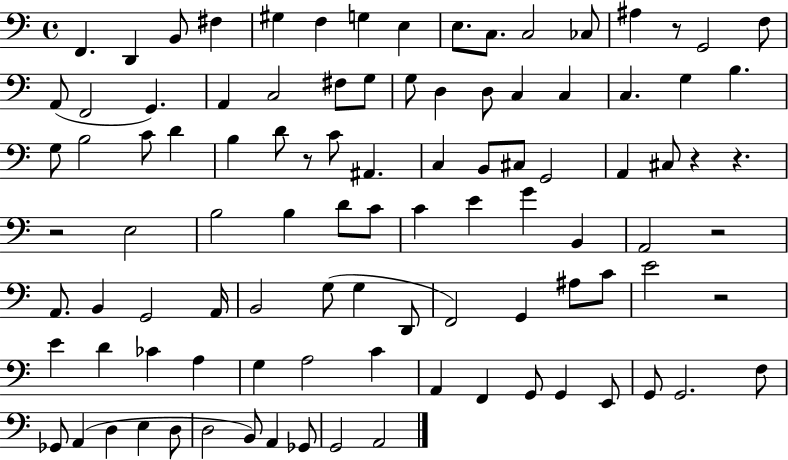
F2/q. D2/q B2/e F#3/q G#3/q F3/q G3/q E3/q E3/e. C3/e. C3/h Cb3/e A#3/q R/e G2/h F3/e A2/e F2/h G2/q. A2/q C3/h F#3/e G3/e G3/e D3/q D3/e C3/q C3/q C3/q. G3/q B3/q. G3/e B3/h C4/e D4/q B3/q D4/e R/e C4/e A#2/q. C3/q B2/e C#3/e G2/h A2/q C#3/e R/q R/q. R/h E3/h B3/h B3/q D4/e C4/e C4/q E4/q G4/q B2/q A2/h R/h A2/e. B2/q G2/h A2/s B2/h G3/e G3/q D2/e F2/h G2/q A#3/e C4/e E4/h R/h E4/q D4/q Cb4/q A3/q G3/q A3/h C4/q A2/q F2/q G2/e G2/q E2/e G2/e G2/h. F3/e Gb2/e A2/q D3/q E3/q D3/e D3/h B2/e A2/q Gb2/e G2/h A2/h